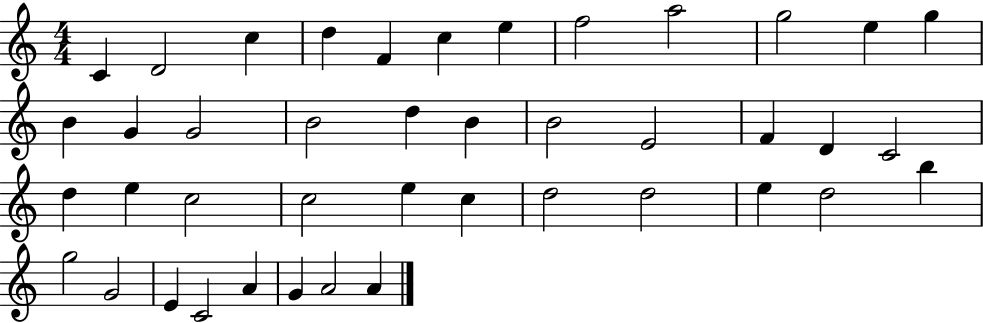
X:1
T:
M:4/4
L:1/8
K:C
C2 D4 c2 | d2 F2 c2 e2 | f4 a4 | g4 e2 g2 |
B2 G2 G4 | B4 d2 B2 | B4 E4 | F2 D2 C4 |
d2 e2 c4 | c4 e2 c2 | d4 d4 | e2 d4 b2 |
g4 G4 | E2 C4 A2 | G2 A4 A2 |]